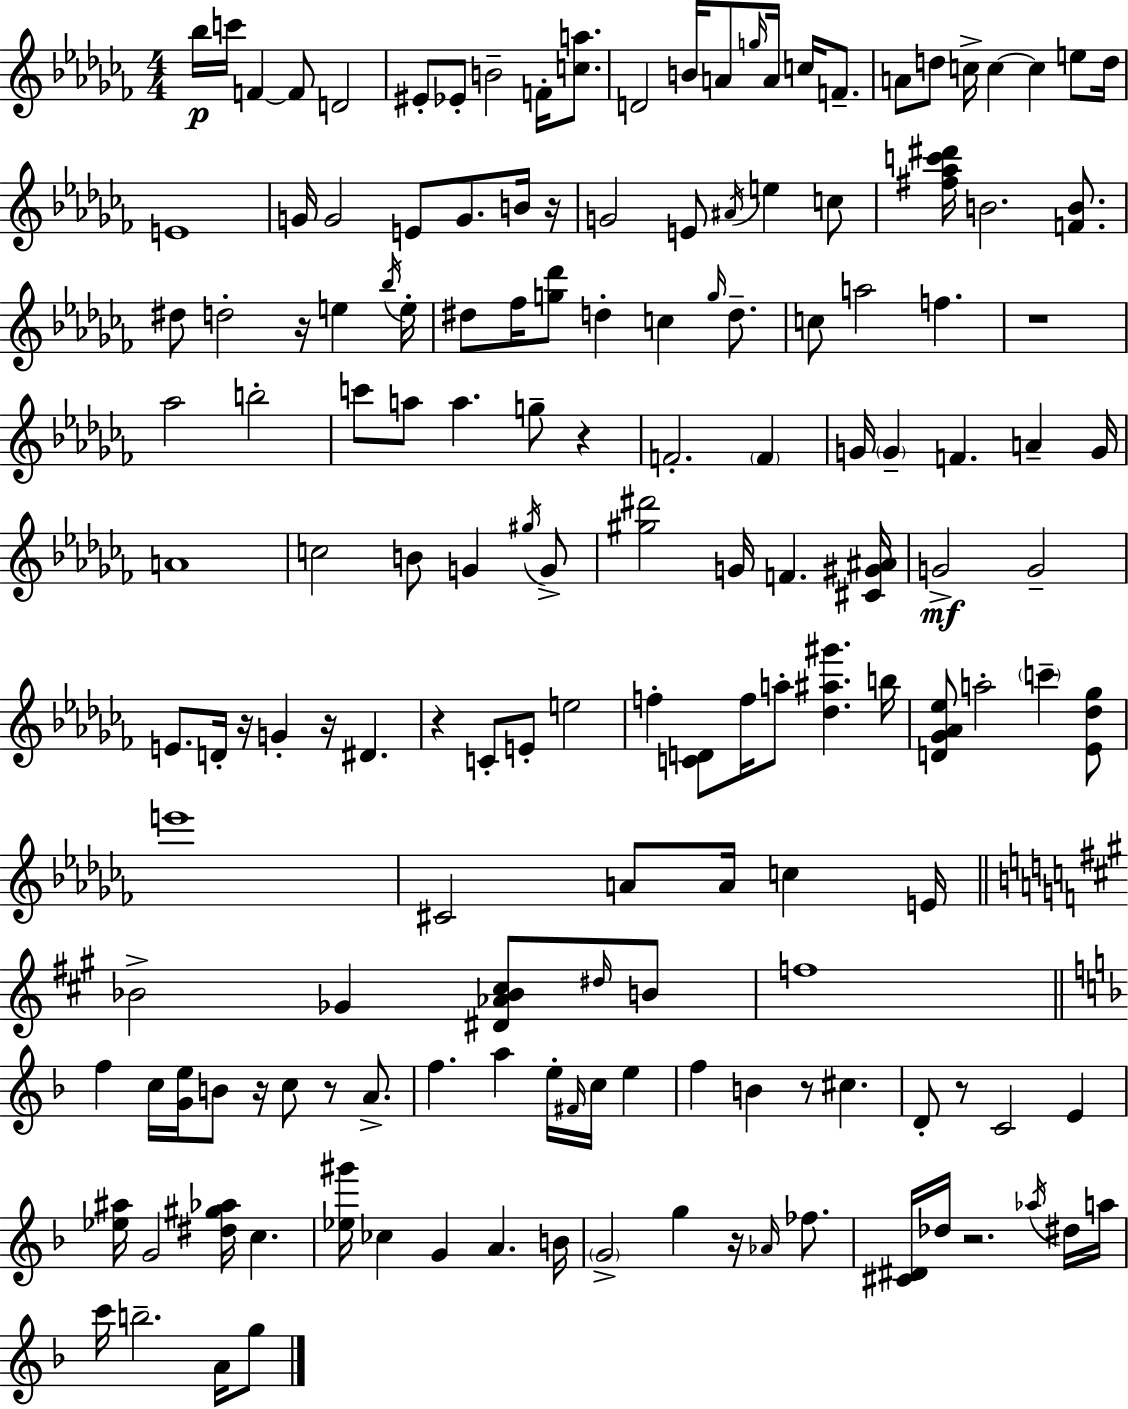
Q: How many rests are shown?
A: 13